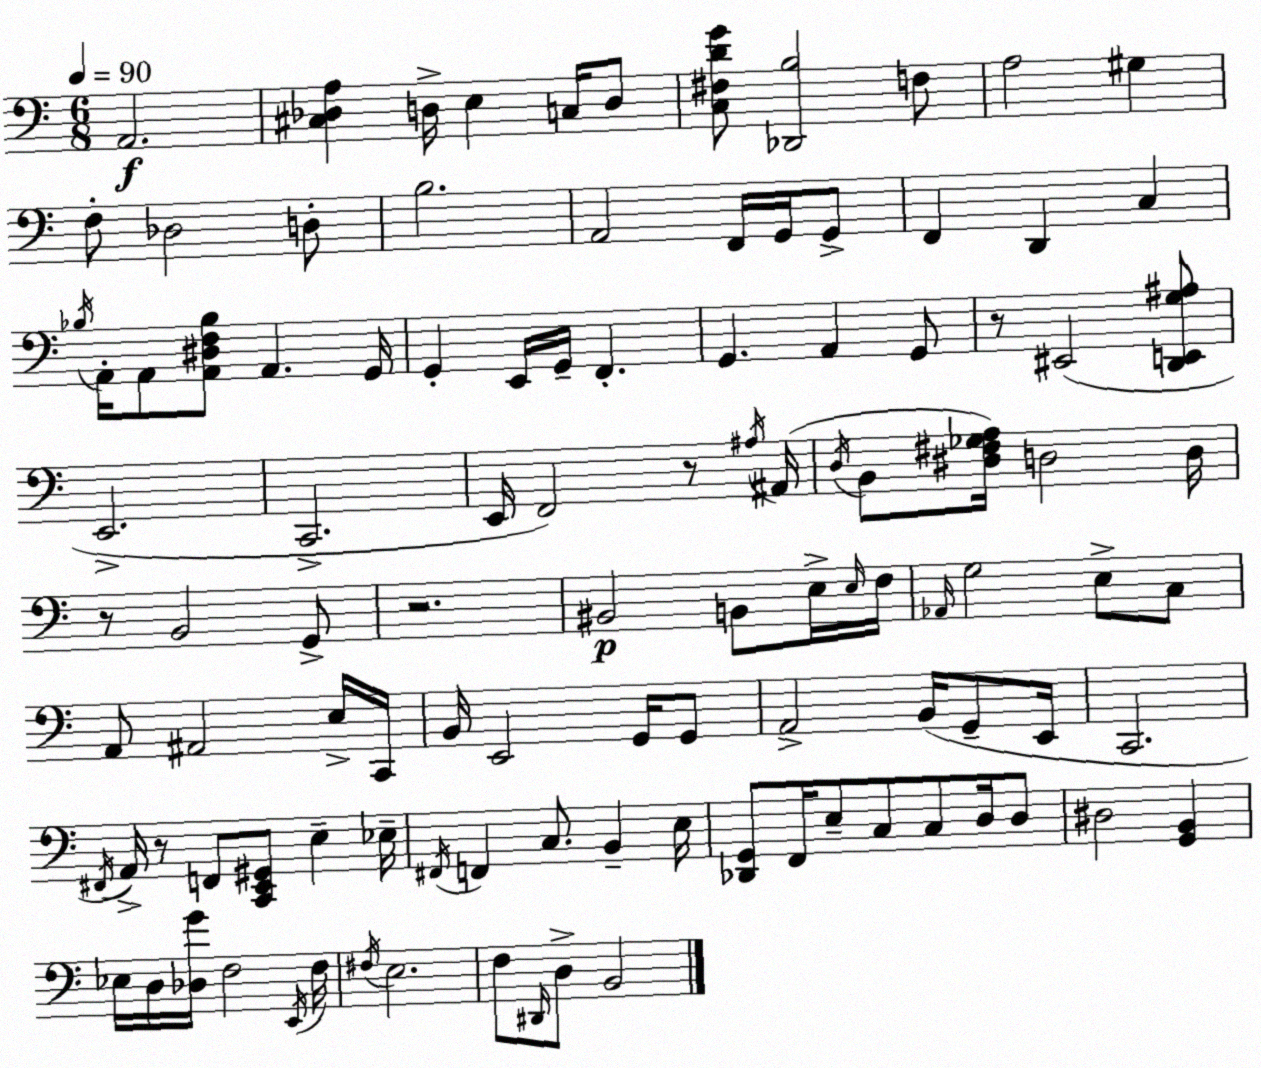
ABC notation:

X:1
T:
M:6/8
L:1/8
Q:1/4=90
K:C clef=bass
!f!A,,6 | [^C,_D,A,]2 !accent!=D,/2 E,2 =C,/2 =D, | [C,^F,DG] [_D,,B,]4 =F, | A,4 ^G,2 |
.F, _D,4 .=D, | B,6 | A,,4 F,,/2 G,,/2 !accent!G,, | F,,2 D,,2 C,2 |
{/_B,/2} .A,,/2 A,, [A,,^D,F,_B,] A,,3 G,,/2 | .G,,2 E,,/2 !tenuto!G,,/2 .F,,3 | G,,3 A,,2 G,, | z (^E,,4 [D,,=E,,G,^A,] |
!accent!E,,6 | !accent!C,,6 | E,,/2 F,,4) z {/^A,/2} (^A,,/2 | {/D,/2} B,, [^D,^F,_G,A,]/2) =D,4 =D,/2 |
z B,,4 !accent!G,, | z6 | !p!^B,,4 =B,, !accent!E,/2 {E,/2} F,/2 | {_A,,/2} G,4 !accent!E, C, |
A,, ^A,,4 !accent!E,/2 C,,/2 | B,,/2 E,,4 G,,/2 G,, | !accent!A,,4 (B,,/2 !tenuto!G,, E,,/2 | C,,6 |
{/^F,,/2} !accent!A,,/2) z =F,, [C,,E,,^G,,] !tenuto!E,2 !tenuto!_E,/2 | {/^F,,/2} =F,,2 C,3/2 !tenuto!B,,2 E,/2 | [_D,,G,,] F,,/2 !tenuto!E, C, C, =D,/2 =D, | ^D,4 [G,,B,,]2 |
_E,/2 D,/2 [_D,G]/2 F,4 {/=E,,/2} F,/2 | {/^F,/2} E,6 | F, {^D,,/2} !accent!=D, B,,4 |]